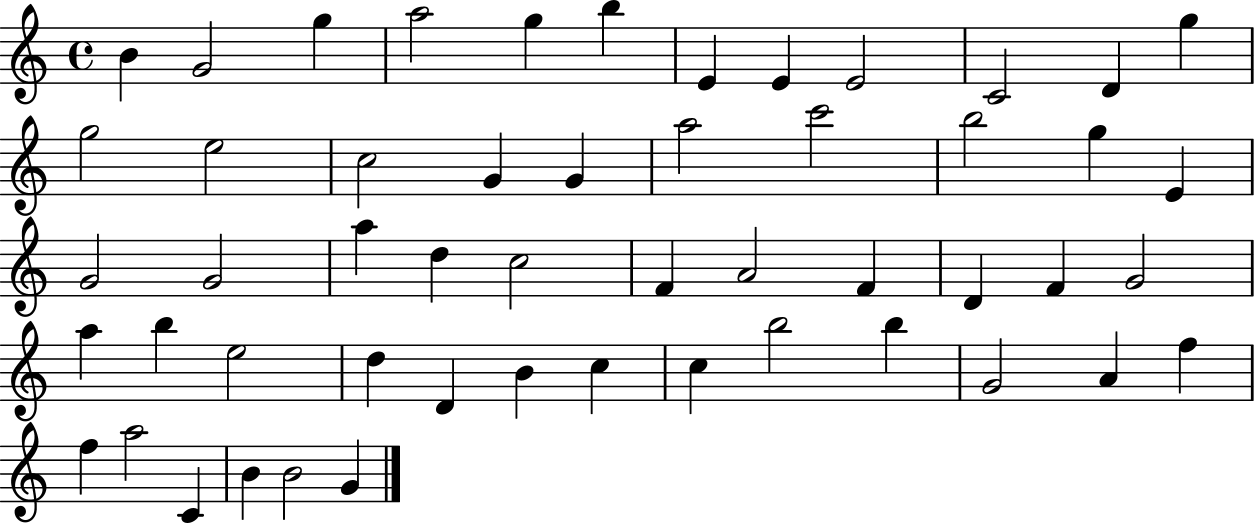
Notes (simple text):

B4/q G4/h G5/q A5/h G5/q B5/q E4/q E4/q E4/h C4/h D4/q G5/q G5/h E5/h C5/h G4/q G4/q A5/h C6/h B5/h G5/q E4/q G4/h G4/h A5/q D5/q C5/h F4/q A4/h F4/q D4/q F4/q G4/h A5/q B5/q E5/h D5/q D4/q B4/q C5/q C5/q B5/h B5/q G4/h A4/q F5/q F5/q A5/h C4/q B4/q B4/h G4/q